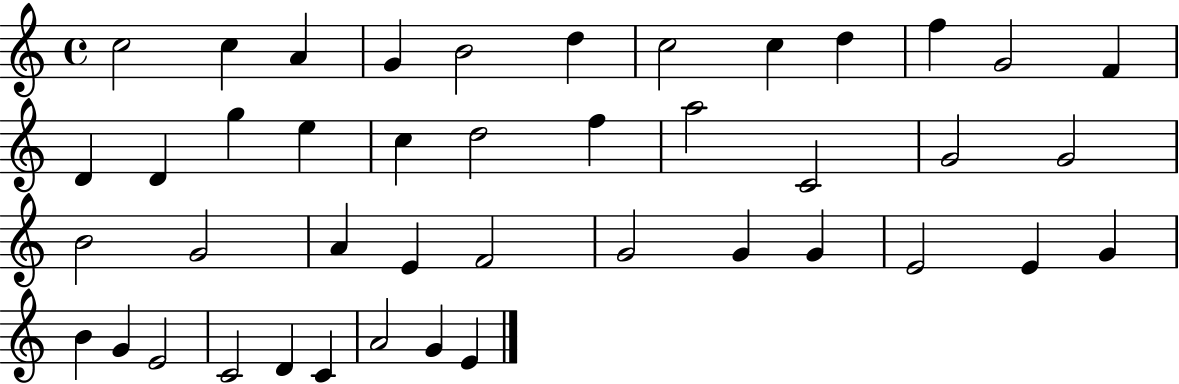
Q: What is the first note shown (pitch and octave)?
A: C5